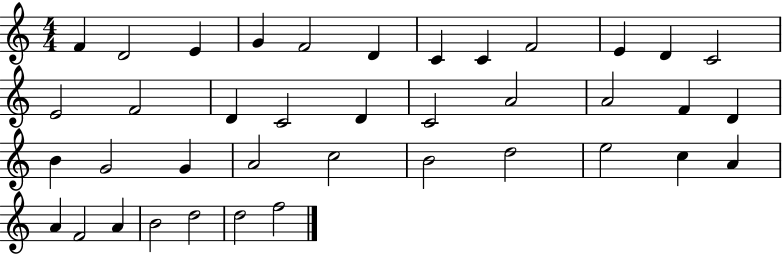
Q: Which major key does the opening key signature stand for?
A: C major